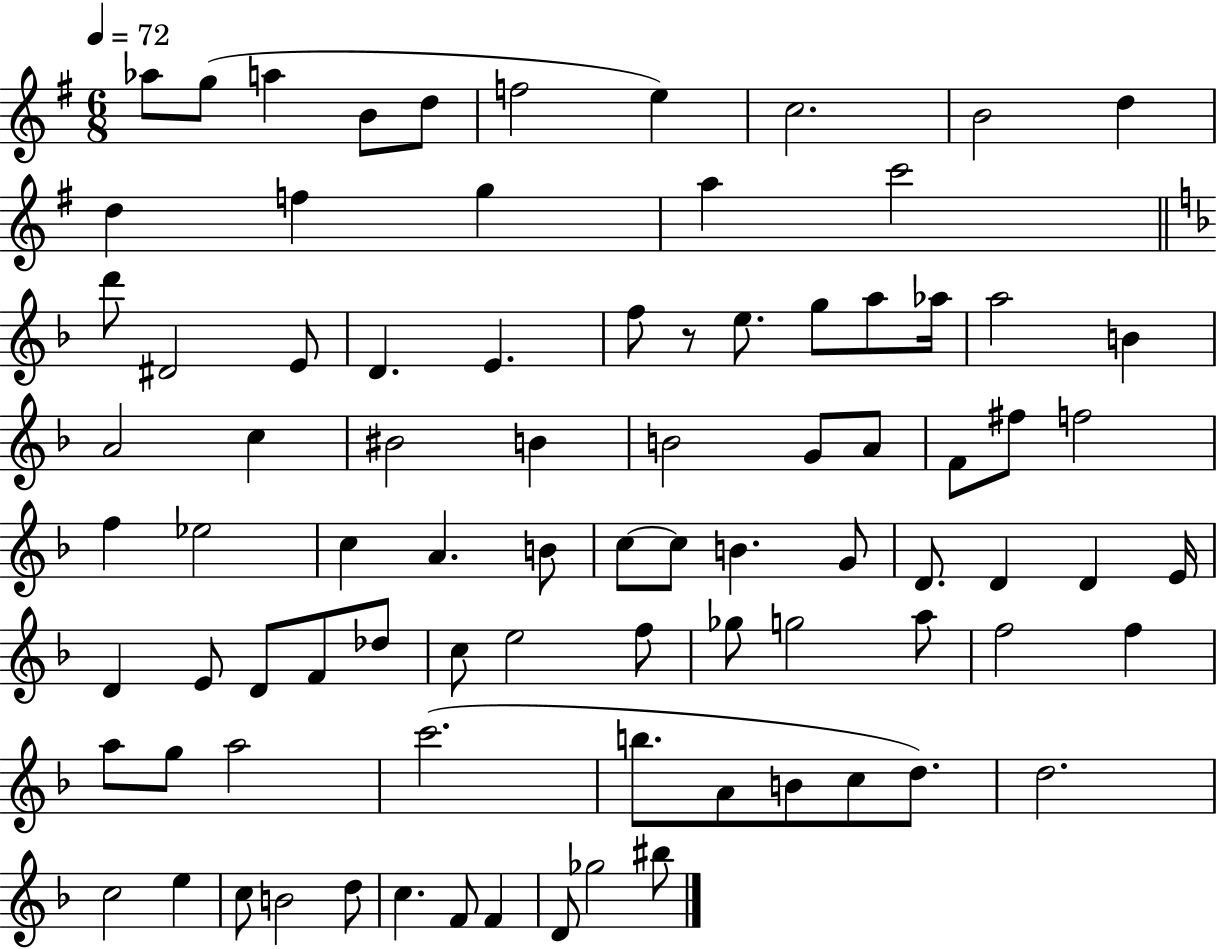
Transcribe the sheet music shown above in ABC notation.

X:1
T:
M:6/8
L:1/8
Q:1/4=72
K:G
_a (g =a2 B d | =f4 e2) | c6 | B4 d2 |
d2 =f2 g2 | a2 c'4 ||
K:Dm
d' ^D4 E | D3 E3 | f z e3/2 g a _a/2 | a4 =B2 |
A4 c2 | ^B4 =B2 | =B4 G A | F ^f =f4 |
f2 _e4 | c2 A3 =B | c- c =B3 G | D3/2 D2 D2 E/2 |
D2 E D F _d | c e4 f | _g =g4 a | f4 f2 |
a g a4 | (c'6 | =b3/2 A =B c d3/2) | d6 |
c4 e2 | c =B4 d | c3 F F2 | D _g4 ^b |]